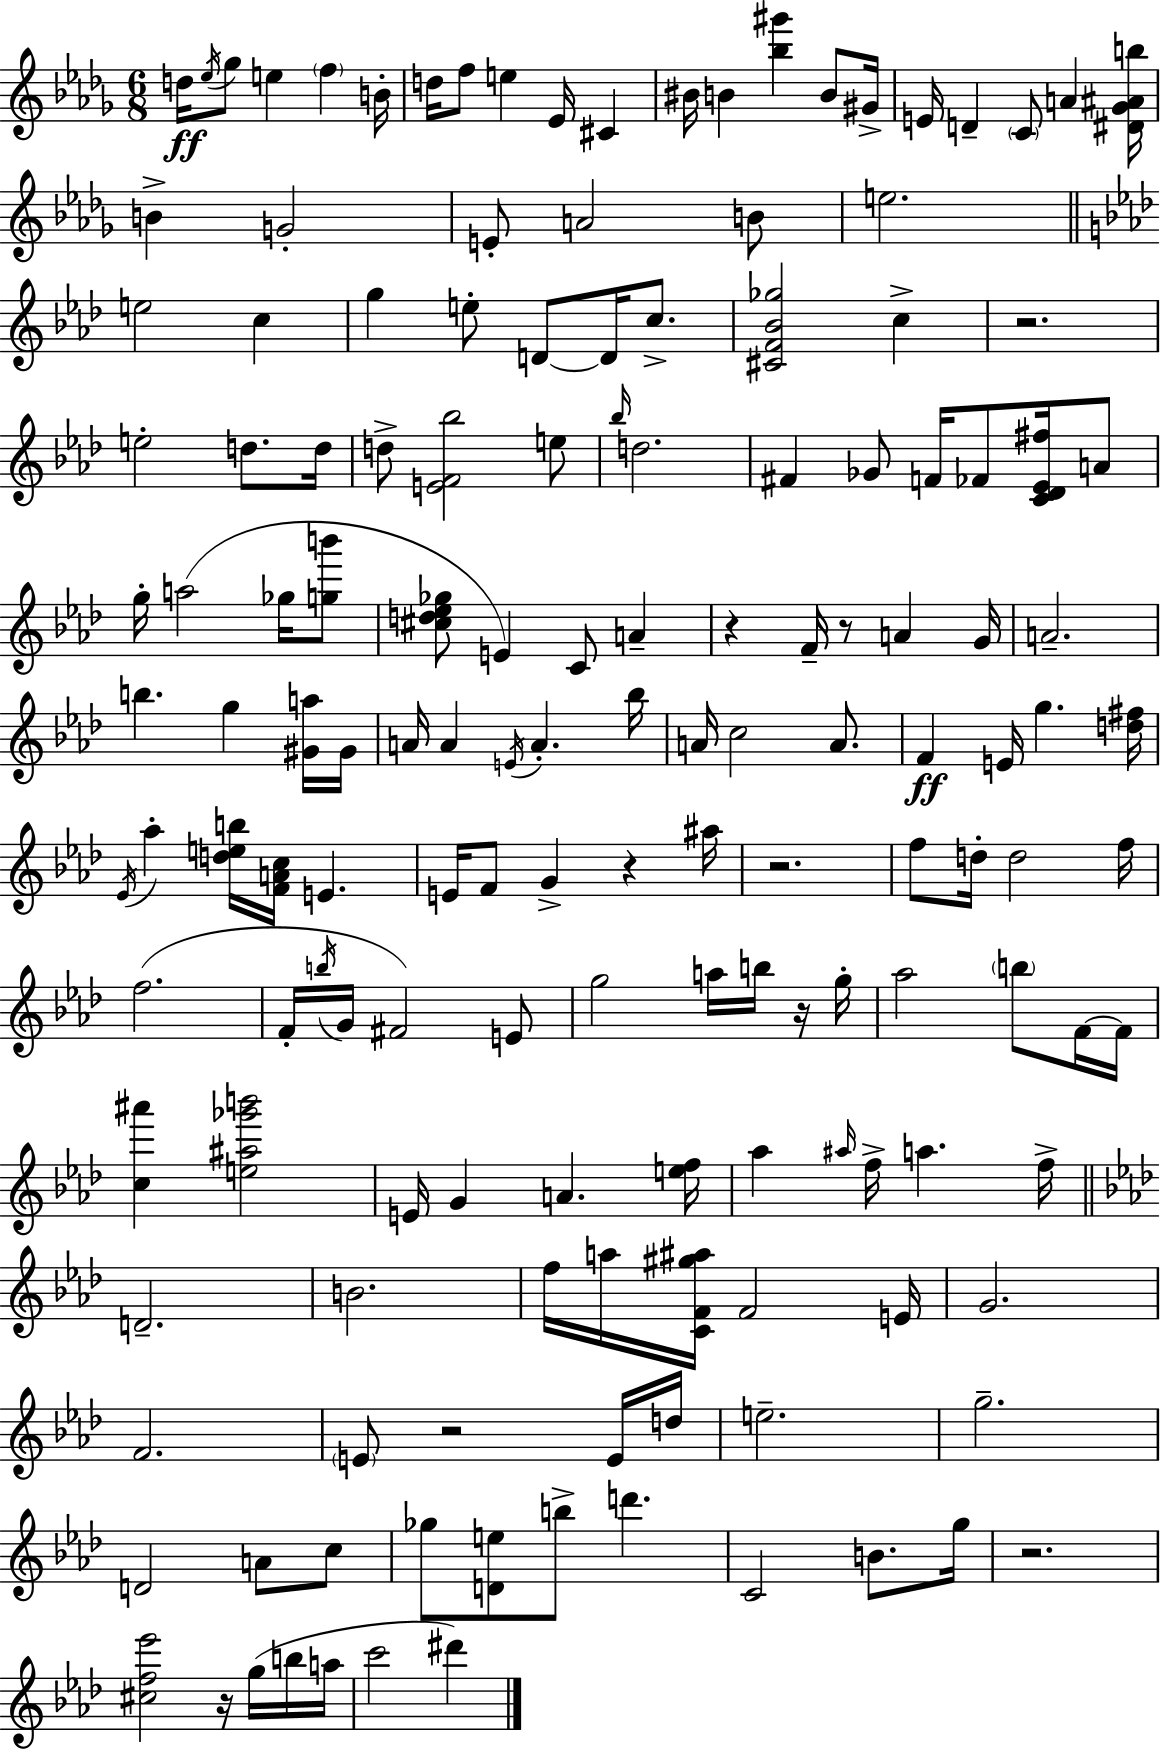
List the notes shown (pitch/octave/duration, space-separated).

D5/s {Eb5/s} Gb5/e E5/q F5/q B4/s D5/s F5/e E5/q Eb4/s C#4/q B#4/s B4/q [Bb5,G#6]/q B4/e G#4/s E4/s D4/q C4/e A4/q [D#4,Gb4,A#4,B5]/s B4/q G4/h E4/e A4/h B4/e E5/h. E5/h C5/q G5/q E5/e D4/e D4/s C5/e. [C#4,F4,Bb4,Gb5]/h C5/q R/h. E5/h D5/e. D5/s D5/e [E4,F4,Bb5]/h E5/e {Bb5/s} D5/h. F#4/q Gb4/e F4/s Fb4/e [C4,Db4,Eb4,F#5]/s A4/e G5/s A5/h Gb5/s [G5,B6]/e [C#5,D5,Eb5,Gb5]/e E4/q C4/e A4/q R/q F4/s R/e A4/q G4/s A4/h. B5/q. G5/q [G#4,A5]/s G#4/s A4/s A4/q {E4/s} A4/q. Bb5/s A4/s C5/h A4/e. F4/q E4/s G5/q. [D5,F#5]/s {Eb4/s} Ab5/q [D5,E5,B5]/s [F4,A4,C5]/s E4/q. E4/s F4/e G4/q R/q A#5/s R/h. F5/e D5/s D5/h F5/s F5/h. F4/s {B5/s} G4/s F#4/h E4/e G5/h A5/s B5/s R/s G5/s Ab5/h B5/e F4/s F4/s [C5,A#6]/q [E5,A#5,Gb6,B6]/h E4/s G4/q A4/q. [E5,F5]/s Ab5/q {A#5/s} F5/s A5/q. F5/s D4/h. B4/h. F5/s A5/s [C4,F4,G#5,A#5]/s F4/h E4/s G4/h. F4/h. E4/e R/h E4/s D5/s E5/h. G5/h. D4/h A4/e C5/e Gb5/e [D4,E5]/e B5/e D6/q. C4/h B4/e. G5/s R/h. [C#5,F5,Eb6]/h R/s G5/s B5/s A5/s C6/h D#6/q